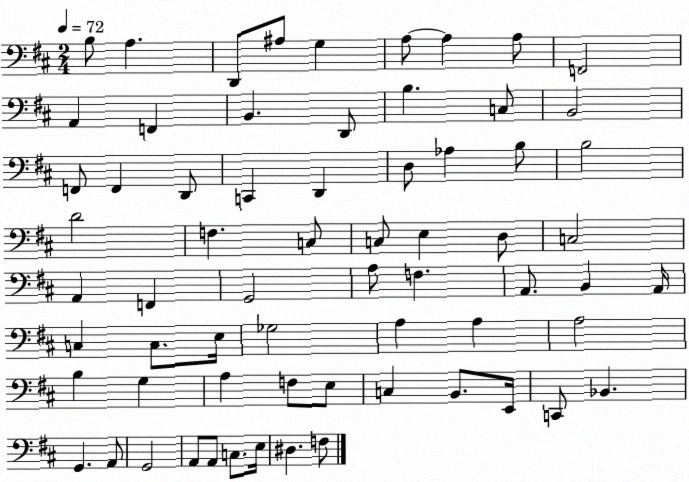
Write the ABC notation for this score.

X:1
T:
M:2/4
L:1/8
Q:1/4=72
K:D clef=bass
B, A,3 | D,, ^A, G,2 | A,- A,2 A, | =F,,4 |
A,,2 =F,,2 | B,,3 D,, | B,3 =C, | B,,4 |
=F,, =F,,2 D,, | =C,,2 D,,2 | D, _A,2 B, | B,4 |
D4 | =F,3 =C, | =C, E,2 D, | =C,4 |
A,,2 =F,,2 | G,,4 | A, =F,3 | A,,3/2 B,,2 A,,/2 |
=C,2 =C,3/2 E,/2 | _G,4 | A,2 A,2 | A,4 |
B,2 G,2 | A,2 =F, E, | =C,2 B,,3/2 E,,/2 | =C,, _B,,3 |
G,,3 A,, | G,,4 | A,, A,, =C,3/2 E,/2 | ^D,3 =F, |]